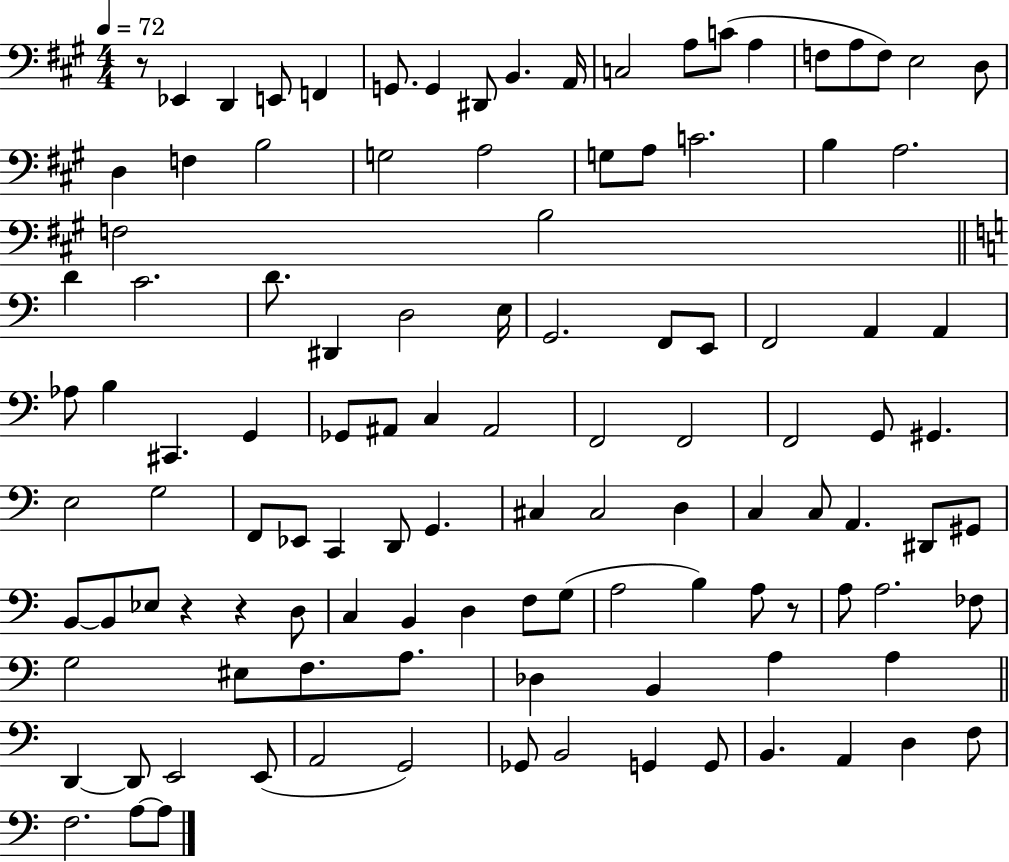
R/e Eb2/q D2/q E2/e F2/q G2/e. G2/q D#2/e B2/q. A2/s C3/h A3/e C4/e A3/q F3/e A3/e F3/e E3/h D3/e D3/q F3/q B3/h G3/h A3/h G3/e A3/e C4/h. B3/q A3/h. F3/h B3/h D4/q C4/h. D4/e. D#2/q D3/h E3/s G2/h. F2/e E2/e F2/h A2/q A2/q Ab3/e B3/q C#2/q. G2/q Gb2/e A#2/e C3/q A#2/h F2/h F2/h F2/h G2/e G#2/q. E3/h G3/h F2/e Eb2/e C2/q D2/e G2/q. C#3/q C#3/h D3/q C3/q C3/e A2/q. D#2/e G#2/e B2/e B2/e Eb3/e R/q R/q D3/e C3/q B2/q D3/q F3/e G3/e A3/h B3/q A3/e R/e A3/e A3/h. Fb3/e G3/h E#3/e F3/e. A3/e. Db3/q B2/q A3/q A3/q D2/q D2/e E2/h E2/e A2/h G2/h Gb2/e B2/h G2/q G2/e B2/q. A2/q D3/q F3/e F3/h. A3/e A3/e